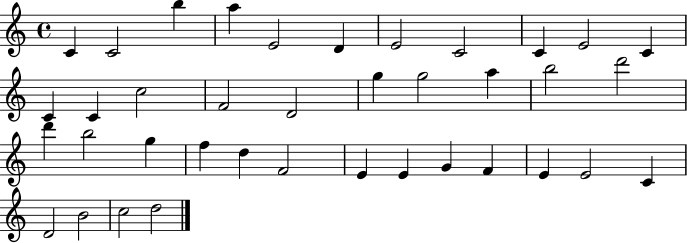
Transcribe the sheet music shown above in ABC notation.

X:1
T:
M:C
L:1/8
K:C
C2 C4 b2 | a2 E4 D2 | E4 C4 | C2 E4 C2 |
C2 C2 c4 | F4 D4 | g2 g4 a2 | b4 d'4 |
d'2 b4 g2 | f2 d2 F4 | E2 E2 G2 F2 | E2 E4 C2 |
D4 B4 | c4 d4 |]